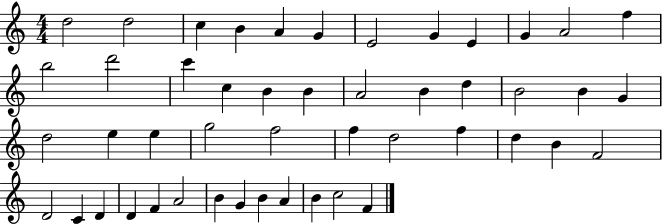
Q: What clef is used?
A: treble